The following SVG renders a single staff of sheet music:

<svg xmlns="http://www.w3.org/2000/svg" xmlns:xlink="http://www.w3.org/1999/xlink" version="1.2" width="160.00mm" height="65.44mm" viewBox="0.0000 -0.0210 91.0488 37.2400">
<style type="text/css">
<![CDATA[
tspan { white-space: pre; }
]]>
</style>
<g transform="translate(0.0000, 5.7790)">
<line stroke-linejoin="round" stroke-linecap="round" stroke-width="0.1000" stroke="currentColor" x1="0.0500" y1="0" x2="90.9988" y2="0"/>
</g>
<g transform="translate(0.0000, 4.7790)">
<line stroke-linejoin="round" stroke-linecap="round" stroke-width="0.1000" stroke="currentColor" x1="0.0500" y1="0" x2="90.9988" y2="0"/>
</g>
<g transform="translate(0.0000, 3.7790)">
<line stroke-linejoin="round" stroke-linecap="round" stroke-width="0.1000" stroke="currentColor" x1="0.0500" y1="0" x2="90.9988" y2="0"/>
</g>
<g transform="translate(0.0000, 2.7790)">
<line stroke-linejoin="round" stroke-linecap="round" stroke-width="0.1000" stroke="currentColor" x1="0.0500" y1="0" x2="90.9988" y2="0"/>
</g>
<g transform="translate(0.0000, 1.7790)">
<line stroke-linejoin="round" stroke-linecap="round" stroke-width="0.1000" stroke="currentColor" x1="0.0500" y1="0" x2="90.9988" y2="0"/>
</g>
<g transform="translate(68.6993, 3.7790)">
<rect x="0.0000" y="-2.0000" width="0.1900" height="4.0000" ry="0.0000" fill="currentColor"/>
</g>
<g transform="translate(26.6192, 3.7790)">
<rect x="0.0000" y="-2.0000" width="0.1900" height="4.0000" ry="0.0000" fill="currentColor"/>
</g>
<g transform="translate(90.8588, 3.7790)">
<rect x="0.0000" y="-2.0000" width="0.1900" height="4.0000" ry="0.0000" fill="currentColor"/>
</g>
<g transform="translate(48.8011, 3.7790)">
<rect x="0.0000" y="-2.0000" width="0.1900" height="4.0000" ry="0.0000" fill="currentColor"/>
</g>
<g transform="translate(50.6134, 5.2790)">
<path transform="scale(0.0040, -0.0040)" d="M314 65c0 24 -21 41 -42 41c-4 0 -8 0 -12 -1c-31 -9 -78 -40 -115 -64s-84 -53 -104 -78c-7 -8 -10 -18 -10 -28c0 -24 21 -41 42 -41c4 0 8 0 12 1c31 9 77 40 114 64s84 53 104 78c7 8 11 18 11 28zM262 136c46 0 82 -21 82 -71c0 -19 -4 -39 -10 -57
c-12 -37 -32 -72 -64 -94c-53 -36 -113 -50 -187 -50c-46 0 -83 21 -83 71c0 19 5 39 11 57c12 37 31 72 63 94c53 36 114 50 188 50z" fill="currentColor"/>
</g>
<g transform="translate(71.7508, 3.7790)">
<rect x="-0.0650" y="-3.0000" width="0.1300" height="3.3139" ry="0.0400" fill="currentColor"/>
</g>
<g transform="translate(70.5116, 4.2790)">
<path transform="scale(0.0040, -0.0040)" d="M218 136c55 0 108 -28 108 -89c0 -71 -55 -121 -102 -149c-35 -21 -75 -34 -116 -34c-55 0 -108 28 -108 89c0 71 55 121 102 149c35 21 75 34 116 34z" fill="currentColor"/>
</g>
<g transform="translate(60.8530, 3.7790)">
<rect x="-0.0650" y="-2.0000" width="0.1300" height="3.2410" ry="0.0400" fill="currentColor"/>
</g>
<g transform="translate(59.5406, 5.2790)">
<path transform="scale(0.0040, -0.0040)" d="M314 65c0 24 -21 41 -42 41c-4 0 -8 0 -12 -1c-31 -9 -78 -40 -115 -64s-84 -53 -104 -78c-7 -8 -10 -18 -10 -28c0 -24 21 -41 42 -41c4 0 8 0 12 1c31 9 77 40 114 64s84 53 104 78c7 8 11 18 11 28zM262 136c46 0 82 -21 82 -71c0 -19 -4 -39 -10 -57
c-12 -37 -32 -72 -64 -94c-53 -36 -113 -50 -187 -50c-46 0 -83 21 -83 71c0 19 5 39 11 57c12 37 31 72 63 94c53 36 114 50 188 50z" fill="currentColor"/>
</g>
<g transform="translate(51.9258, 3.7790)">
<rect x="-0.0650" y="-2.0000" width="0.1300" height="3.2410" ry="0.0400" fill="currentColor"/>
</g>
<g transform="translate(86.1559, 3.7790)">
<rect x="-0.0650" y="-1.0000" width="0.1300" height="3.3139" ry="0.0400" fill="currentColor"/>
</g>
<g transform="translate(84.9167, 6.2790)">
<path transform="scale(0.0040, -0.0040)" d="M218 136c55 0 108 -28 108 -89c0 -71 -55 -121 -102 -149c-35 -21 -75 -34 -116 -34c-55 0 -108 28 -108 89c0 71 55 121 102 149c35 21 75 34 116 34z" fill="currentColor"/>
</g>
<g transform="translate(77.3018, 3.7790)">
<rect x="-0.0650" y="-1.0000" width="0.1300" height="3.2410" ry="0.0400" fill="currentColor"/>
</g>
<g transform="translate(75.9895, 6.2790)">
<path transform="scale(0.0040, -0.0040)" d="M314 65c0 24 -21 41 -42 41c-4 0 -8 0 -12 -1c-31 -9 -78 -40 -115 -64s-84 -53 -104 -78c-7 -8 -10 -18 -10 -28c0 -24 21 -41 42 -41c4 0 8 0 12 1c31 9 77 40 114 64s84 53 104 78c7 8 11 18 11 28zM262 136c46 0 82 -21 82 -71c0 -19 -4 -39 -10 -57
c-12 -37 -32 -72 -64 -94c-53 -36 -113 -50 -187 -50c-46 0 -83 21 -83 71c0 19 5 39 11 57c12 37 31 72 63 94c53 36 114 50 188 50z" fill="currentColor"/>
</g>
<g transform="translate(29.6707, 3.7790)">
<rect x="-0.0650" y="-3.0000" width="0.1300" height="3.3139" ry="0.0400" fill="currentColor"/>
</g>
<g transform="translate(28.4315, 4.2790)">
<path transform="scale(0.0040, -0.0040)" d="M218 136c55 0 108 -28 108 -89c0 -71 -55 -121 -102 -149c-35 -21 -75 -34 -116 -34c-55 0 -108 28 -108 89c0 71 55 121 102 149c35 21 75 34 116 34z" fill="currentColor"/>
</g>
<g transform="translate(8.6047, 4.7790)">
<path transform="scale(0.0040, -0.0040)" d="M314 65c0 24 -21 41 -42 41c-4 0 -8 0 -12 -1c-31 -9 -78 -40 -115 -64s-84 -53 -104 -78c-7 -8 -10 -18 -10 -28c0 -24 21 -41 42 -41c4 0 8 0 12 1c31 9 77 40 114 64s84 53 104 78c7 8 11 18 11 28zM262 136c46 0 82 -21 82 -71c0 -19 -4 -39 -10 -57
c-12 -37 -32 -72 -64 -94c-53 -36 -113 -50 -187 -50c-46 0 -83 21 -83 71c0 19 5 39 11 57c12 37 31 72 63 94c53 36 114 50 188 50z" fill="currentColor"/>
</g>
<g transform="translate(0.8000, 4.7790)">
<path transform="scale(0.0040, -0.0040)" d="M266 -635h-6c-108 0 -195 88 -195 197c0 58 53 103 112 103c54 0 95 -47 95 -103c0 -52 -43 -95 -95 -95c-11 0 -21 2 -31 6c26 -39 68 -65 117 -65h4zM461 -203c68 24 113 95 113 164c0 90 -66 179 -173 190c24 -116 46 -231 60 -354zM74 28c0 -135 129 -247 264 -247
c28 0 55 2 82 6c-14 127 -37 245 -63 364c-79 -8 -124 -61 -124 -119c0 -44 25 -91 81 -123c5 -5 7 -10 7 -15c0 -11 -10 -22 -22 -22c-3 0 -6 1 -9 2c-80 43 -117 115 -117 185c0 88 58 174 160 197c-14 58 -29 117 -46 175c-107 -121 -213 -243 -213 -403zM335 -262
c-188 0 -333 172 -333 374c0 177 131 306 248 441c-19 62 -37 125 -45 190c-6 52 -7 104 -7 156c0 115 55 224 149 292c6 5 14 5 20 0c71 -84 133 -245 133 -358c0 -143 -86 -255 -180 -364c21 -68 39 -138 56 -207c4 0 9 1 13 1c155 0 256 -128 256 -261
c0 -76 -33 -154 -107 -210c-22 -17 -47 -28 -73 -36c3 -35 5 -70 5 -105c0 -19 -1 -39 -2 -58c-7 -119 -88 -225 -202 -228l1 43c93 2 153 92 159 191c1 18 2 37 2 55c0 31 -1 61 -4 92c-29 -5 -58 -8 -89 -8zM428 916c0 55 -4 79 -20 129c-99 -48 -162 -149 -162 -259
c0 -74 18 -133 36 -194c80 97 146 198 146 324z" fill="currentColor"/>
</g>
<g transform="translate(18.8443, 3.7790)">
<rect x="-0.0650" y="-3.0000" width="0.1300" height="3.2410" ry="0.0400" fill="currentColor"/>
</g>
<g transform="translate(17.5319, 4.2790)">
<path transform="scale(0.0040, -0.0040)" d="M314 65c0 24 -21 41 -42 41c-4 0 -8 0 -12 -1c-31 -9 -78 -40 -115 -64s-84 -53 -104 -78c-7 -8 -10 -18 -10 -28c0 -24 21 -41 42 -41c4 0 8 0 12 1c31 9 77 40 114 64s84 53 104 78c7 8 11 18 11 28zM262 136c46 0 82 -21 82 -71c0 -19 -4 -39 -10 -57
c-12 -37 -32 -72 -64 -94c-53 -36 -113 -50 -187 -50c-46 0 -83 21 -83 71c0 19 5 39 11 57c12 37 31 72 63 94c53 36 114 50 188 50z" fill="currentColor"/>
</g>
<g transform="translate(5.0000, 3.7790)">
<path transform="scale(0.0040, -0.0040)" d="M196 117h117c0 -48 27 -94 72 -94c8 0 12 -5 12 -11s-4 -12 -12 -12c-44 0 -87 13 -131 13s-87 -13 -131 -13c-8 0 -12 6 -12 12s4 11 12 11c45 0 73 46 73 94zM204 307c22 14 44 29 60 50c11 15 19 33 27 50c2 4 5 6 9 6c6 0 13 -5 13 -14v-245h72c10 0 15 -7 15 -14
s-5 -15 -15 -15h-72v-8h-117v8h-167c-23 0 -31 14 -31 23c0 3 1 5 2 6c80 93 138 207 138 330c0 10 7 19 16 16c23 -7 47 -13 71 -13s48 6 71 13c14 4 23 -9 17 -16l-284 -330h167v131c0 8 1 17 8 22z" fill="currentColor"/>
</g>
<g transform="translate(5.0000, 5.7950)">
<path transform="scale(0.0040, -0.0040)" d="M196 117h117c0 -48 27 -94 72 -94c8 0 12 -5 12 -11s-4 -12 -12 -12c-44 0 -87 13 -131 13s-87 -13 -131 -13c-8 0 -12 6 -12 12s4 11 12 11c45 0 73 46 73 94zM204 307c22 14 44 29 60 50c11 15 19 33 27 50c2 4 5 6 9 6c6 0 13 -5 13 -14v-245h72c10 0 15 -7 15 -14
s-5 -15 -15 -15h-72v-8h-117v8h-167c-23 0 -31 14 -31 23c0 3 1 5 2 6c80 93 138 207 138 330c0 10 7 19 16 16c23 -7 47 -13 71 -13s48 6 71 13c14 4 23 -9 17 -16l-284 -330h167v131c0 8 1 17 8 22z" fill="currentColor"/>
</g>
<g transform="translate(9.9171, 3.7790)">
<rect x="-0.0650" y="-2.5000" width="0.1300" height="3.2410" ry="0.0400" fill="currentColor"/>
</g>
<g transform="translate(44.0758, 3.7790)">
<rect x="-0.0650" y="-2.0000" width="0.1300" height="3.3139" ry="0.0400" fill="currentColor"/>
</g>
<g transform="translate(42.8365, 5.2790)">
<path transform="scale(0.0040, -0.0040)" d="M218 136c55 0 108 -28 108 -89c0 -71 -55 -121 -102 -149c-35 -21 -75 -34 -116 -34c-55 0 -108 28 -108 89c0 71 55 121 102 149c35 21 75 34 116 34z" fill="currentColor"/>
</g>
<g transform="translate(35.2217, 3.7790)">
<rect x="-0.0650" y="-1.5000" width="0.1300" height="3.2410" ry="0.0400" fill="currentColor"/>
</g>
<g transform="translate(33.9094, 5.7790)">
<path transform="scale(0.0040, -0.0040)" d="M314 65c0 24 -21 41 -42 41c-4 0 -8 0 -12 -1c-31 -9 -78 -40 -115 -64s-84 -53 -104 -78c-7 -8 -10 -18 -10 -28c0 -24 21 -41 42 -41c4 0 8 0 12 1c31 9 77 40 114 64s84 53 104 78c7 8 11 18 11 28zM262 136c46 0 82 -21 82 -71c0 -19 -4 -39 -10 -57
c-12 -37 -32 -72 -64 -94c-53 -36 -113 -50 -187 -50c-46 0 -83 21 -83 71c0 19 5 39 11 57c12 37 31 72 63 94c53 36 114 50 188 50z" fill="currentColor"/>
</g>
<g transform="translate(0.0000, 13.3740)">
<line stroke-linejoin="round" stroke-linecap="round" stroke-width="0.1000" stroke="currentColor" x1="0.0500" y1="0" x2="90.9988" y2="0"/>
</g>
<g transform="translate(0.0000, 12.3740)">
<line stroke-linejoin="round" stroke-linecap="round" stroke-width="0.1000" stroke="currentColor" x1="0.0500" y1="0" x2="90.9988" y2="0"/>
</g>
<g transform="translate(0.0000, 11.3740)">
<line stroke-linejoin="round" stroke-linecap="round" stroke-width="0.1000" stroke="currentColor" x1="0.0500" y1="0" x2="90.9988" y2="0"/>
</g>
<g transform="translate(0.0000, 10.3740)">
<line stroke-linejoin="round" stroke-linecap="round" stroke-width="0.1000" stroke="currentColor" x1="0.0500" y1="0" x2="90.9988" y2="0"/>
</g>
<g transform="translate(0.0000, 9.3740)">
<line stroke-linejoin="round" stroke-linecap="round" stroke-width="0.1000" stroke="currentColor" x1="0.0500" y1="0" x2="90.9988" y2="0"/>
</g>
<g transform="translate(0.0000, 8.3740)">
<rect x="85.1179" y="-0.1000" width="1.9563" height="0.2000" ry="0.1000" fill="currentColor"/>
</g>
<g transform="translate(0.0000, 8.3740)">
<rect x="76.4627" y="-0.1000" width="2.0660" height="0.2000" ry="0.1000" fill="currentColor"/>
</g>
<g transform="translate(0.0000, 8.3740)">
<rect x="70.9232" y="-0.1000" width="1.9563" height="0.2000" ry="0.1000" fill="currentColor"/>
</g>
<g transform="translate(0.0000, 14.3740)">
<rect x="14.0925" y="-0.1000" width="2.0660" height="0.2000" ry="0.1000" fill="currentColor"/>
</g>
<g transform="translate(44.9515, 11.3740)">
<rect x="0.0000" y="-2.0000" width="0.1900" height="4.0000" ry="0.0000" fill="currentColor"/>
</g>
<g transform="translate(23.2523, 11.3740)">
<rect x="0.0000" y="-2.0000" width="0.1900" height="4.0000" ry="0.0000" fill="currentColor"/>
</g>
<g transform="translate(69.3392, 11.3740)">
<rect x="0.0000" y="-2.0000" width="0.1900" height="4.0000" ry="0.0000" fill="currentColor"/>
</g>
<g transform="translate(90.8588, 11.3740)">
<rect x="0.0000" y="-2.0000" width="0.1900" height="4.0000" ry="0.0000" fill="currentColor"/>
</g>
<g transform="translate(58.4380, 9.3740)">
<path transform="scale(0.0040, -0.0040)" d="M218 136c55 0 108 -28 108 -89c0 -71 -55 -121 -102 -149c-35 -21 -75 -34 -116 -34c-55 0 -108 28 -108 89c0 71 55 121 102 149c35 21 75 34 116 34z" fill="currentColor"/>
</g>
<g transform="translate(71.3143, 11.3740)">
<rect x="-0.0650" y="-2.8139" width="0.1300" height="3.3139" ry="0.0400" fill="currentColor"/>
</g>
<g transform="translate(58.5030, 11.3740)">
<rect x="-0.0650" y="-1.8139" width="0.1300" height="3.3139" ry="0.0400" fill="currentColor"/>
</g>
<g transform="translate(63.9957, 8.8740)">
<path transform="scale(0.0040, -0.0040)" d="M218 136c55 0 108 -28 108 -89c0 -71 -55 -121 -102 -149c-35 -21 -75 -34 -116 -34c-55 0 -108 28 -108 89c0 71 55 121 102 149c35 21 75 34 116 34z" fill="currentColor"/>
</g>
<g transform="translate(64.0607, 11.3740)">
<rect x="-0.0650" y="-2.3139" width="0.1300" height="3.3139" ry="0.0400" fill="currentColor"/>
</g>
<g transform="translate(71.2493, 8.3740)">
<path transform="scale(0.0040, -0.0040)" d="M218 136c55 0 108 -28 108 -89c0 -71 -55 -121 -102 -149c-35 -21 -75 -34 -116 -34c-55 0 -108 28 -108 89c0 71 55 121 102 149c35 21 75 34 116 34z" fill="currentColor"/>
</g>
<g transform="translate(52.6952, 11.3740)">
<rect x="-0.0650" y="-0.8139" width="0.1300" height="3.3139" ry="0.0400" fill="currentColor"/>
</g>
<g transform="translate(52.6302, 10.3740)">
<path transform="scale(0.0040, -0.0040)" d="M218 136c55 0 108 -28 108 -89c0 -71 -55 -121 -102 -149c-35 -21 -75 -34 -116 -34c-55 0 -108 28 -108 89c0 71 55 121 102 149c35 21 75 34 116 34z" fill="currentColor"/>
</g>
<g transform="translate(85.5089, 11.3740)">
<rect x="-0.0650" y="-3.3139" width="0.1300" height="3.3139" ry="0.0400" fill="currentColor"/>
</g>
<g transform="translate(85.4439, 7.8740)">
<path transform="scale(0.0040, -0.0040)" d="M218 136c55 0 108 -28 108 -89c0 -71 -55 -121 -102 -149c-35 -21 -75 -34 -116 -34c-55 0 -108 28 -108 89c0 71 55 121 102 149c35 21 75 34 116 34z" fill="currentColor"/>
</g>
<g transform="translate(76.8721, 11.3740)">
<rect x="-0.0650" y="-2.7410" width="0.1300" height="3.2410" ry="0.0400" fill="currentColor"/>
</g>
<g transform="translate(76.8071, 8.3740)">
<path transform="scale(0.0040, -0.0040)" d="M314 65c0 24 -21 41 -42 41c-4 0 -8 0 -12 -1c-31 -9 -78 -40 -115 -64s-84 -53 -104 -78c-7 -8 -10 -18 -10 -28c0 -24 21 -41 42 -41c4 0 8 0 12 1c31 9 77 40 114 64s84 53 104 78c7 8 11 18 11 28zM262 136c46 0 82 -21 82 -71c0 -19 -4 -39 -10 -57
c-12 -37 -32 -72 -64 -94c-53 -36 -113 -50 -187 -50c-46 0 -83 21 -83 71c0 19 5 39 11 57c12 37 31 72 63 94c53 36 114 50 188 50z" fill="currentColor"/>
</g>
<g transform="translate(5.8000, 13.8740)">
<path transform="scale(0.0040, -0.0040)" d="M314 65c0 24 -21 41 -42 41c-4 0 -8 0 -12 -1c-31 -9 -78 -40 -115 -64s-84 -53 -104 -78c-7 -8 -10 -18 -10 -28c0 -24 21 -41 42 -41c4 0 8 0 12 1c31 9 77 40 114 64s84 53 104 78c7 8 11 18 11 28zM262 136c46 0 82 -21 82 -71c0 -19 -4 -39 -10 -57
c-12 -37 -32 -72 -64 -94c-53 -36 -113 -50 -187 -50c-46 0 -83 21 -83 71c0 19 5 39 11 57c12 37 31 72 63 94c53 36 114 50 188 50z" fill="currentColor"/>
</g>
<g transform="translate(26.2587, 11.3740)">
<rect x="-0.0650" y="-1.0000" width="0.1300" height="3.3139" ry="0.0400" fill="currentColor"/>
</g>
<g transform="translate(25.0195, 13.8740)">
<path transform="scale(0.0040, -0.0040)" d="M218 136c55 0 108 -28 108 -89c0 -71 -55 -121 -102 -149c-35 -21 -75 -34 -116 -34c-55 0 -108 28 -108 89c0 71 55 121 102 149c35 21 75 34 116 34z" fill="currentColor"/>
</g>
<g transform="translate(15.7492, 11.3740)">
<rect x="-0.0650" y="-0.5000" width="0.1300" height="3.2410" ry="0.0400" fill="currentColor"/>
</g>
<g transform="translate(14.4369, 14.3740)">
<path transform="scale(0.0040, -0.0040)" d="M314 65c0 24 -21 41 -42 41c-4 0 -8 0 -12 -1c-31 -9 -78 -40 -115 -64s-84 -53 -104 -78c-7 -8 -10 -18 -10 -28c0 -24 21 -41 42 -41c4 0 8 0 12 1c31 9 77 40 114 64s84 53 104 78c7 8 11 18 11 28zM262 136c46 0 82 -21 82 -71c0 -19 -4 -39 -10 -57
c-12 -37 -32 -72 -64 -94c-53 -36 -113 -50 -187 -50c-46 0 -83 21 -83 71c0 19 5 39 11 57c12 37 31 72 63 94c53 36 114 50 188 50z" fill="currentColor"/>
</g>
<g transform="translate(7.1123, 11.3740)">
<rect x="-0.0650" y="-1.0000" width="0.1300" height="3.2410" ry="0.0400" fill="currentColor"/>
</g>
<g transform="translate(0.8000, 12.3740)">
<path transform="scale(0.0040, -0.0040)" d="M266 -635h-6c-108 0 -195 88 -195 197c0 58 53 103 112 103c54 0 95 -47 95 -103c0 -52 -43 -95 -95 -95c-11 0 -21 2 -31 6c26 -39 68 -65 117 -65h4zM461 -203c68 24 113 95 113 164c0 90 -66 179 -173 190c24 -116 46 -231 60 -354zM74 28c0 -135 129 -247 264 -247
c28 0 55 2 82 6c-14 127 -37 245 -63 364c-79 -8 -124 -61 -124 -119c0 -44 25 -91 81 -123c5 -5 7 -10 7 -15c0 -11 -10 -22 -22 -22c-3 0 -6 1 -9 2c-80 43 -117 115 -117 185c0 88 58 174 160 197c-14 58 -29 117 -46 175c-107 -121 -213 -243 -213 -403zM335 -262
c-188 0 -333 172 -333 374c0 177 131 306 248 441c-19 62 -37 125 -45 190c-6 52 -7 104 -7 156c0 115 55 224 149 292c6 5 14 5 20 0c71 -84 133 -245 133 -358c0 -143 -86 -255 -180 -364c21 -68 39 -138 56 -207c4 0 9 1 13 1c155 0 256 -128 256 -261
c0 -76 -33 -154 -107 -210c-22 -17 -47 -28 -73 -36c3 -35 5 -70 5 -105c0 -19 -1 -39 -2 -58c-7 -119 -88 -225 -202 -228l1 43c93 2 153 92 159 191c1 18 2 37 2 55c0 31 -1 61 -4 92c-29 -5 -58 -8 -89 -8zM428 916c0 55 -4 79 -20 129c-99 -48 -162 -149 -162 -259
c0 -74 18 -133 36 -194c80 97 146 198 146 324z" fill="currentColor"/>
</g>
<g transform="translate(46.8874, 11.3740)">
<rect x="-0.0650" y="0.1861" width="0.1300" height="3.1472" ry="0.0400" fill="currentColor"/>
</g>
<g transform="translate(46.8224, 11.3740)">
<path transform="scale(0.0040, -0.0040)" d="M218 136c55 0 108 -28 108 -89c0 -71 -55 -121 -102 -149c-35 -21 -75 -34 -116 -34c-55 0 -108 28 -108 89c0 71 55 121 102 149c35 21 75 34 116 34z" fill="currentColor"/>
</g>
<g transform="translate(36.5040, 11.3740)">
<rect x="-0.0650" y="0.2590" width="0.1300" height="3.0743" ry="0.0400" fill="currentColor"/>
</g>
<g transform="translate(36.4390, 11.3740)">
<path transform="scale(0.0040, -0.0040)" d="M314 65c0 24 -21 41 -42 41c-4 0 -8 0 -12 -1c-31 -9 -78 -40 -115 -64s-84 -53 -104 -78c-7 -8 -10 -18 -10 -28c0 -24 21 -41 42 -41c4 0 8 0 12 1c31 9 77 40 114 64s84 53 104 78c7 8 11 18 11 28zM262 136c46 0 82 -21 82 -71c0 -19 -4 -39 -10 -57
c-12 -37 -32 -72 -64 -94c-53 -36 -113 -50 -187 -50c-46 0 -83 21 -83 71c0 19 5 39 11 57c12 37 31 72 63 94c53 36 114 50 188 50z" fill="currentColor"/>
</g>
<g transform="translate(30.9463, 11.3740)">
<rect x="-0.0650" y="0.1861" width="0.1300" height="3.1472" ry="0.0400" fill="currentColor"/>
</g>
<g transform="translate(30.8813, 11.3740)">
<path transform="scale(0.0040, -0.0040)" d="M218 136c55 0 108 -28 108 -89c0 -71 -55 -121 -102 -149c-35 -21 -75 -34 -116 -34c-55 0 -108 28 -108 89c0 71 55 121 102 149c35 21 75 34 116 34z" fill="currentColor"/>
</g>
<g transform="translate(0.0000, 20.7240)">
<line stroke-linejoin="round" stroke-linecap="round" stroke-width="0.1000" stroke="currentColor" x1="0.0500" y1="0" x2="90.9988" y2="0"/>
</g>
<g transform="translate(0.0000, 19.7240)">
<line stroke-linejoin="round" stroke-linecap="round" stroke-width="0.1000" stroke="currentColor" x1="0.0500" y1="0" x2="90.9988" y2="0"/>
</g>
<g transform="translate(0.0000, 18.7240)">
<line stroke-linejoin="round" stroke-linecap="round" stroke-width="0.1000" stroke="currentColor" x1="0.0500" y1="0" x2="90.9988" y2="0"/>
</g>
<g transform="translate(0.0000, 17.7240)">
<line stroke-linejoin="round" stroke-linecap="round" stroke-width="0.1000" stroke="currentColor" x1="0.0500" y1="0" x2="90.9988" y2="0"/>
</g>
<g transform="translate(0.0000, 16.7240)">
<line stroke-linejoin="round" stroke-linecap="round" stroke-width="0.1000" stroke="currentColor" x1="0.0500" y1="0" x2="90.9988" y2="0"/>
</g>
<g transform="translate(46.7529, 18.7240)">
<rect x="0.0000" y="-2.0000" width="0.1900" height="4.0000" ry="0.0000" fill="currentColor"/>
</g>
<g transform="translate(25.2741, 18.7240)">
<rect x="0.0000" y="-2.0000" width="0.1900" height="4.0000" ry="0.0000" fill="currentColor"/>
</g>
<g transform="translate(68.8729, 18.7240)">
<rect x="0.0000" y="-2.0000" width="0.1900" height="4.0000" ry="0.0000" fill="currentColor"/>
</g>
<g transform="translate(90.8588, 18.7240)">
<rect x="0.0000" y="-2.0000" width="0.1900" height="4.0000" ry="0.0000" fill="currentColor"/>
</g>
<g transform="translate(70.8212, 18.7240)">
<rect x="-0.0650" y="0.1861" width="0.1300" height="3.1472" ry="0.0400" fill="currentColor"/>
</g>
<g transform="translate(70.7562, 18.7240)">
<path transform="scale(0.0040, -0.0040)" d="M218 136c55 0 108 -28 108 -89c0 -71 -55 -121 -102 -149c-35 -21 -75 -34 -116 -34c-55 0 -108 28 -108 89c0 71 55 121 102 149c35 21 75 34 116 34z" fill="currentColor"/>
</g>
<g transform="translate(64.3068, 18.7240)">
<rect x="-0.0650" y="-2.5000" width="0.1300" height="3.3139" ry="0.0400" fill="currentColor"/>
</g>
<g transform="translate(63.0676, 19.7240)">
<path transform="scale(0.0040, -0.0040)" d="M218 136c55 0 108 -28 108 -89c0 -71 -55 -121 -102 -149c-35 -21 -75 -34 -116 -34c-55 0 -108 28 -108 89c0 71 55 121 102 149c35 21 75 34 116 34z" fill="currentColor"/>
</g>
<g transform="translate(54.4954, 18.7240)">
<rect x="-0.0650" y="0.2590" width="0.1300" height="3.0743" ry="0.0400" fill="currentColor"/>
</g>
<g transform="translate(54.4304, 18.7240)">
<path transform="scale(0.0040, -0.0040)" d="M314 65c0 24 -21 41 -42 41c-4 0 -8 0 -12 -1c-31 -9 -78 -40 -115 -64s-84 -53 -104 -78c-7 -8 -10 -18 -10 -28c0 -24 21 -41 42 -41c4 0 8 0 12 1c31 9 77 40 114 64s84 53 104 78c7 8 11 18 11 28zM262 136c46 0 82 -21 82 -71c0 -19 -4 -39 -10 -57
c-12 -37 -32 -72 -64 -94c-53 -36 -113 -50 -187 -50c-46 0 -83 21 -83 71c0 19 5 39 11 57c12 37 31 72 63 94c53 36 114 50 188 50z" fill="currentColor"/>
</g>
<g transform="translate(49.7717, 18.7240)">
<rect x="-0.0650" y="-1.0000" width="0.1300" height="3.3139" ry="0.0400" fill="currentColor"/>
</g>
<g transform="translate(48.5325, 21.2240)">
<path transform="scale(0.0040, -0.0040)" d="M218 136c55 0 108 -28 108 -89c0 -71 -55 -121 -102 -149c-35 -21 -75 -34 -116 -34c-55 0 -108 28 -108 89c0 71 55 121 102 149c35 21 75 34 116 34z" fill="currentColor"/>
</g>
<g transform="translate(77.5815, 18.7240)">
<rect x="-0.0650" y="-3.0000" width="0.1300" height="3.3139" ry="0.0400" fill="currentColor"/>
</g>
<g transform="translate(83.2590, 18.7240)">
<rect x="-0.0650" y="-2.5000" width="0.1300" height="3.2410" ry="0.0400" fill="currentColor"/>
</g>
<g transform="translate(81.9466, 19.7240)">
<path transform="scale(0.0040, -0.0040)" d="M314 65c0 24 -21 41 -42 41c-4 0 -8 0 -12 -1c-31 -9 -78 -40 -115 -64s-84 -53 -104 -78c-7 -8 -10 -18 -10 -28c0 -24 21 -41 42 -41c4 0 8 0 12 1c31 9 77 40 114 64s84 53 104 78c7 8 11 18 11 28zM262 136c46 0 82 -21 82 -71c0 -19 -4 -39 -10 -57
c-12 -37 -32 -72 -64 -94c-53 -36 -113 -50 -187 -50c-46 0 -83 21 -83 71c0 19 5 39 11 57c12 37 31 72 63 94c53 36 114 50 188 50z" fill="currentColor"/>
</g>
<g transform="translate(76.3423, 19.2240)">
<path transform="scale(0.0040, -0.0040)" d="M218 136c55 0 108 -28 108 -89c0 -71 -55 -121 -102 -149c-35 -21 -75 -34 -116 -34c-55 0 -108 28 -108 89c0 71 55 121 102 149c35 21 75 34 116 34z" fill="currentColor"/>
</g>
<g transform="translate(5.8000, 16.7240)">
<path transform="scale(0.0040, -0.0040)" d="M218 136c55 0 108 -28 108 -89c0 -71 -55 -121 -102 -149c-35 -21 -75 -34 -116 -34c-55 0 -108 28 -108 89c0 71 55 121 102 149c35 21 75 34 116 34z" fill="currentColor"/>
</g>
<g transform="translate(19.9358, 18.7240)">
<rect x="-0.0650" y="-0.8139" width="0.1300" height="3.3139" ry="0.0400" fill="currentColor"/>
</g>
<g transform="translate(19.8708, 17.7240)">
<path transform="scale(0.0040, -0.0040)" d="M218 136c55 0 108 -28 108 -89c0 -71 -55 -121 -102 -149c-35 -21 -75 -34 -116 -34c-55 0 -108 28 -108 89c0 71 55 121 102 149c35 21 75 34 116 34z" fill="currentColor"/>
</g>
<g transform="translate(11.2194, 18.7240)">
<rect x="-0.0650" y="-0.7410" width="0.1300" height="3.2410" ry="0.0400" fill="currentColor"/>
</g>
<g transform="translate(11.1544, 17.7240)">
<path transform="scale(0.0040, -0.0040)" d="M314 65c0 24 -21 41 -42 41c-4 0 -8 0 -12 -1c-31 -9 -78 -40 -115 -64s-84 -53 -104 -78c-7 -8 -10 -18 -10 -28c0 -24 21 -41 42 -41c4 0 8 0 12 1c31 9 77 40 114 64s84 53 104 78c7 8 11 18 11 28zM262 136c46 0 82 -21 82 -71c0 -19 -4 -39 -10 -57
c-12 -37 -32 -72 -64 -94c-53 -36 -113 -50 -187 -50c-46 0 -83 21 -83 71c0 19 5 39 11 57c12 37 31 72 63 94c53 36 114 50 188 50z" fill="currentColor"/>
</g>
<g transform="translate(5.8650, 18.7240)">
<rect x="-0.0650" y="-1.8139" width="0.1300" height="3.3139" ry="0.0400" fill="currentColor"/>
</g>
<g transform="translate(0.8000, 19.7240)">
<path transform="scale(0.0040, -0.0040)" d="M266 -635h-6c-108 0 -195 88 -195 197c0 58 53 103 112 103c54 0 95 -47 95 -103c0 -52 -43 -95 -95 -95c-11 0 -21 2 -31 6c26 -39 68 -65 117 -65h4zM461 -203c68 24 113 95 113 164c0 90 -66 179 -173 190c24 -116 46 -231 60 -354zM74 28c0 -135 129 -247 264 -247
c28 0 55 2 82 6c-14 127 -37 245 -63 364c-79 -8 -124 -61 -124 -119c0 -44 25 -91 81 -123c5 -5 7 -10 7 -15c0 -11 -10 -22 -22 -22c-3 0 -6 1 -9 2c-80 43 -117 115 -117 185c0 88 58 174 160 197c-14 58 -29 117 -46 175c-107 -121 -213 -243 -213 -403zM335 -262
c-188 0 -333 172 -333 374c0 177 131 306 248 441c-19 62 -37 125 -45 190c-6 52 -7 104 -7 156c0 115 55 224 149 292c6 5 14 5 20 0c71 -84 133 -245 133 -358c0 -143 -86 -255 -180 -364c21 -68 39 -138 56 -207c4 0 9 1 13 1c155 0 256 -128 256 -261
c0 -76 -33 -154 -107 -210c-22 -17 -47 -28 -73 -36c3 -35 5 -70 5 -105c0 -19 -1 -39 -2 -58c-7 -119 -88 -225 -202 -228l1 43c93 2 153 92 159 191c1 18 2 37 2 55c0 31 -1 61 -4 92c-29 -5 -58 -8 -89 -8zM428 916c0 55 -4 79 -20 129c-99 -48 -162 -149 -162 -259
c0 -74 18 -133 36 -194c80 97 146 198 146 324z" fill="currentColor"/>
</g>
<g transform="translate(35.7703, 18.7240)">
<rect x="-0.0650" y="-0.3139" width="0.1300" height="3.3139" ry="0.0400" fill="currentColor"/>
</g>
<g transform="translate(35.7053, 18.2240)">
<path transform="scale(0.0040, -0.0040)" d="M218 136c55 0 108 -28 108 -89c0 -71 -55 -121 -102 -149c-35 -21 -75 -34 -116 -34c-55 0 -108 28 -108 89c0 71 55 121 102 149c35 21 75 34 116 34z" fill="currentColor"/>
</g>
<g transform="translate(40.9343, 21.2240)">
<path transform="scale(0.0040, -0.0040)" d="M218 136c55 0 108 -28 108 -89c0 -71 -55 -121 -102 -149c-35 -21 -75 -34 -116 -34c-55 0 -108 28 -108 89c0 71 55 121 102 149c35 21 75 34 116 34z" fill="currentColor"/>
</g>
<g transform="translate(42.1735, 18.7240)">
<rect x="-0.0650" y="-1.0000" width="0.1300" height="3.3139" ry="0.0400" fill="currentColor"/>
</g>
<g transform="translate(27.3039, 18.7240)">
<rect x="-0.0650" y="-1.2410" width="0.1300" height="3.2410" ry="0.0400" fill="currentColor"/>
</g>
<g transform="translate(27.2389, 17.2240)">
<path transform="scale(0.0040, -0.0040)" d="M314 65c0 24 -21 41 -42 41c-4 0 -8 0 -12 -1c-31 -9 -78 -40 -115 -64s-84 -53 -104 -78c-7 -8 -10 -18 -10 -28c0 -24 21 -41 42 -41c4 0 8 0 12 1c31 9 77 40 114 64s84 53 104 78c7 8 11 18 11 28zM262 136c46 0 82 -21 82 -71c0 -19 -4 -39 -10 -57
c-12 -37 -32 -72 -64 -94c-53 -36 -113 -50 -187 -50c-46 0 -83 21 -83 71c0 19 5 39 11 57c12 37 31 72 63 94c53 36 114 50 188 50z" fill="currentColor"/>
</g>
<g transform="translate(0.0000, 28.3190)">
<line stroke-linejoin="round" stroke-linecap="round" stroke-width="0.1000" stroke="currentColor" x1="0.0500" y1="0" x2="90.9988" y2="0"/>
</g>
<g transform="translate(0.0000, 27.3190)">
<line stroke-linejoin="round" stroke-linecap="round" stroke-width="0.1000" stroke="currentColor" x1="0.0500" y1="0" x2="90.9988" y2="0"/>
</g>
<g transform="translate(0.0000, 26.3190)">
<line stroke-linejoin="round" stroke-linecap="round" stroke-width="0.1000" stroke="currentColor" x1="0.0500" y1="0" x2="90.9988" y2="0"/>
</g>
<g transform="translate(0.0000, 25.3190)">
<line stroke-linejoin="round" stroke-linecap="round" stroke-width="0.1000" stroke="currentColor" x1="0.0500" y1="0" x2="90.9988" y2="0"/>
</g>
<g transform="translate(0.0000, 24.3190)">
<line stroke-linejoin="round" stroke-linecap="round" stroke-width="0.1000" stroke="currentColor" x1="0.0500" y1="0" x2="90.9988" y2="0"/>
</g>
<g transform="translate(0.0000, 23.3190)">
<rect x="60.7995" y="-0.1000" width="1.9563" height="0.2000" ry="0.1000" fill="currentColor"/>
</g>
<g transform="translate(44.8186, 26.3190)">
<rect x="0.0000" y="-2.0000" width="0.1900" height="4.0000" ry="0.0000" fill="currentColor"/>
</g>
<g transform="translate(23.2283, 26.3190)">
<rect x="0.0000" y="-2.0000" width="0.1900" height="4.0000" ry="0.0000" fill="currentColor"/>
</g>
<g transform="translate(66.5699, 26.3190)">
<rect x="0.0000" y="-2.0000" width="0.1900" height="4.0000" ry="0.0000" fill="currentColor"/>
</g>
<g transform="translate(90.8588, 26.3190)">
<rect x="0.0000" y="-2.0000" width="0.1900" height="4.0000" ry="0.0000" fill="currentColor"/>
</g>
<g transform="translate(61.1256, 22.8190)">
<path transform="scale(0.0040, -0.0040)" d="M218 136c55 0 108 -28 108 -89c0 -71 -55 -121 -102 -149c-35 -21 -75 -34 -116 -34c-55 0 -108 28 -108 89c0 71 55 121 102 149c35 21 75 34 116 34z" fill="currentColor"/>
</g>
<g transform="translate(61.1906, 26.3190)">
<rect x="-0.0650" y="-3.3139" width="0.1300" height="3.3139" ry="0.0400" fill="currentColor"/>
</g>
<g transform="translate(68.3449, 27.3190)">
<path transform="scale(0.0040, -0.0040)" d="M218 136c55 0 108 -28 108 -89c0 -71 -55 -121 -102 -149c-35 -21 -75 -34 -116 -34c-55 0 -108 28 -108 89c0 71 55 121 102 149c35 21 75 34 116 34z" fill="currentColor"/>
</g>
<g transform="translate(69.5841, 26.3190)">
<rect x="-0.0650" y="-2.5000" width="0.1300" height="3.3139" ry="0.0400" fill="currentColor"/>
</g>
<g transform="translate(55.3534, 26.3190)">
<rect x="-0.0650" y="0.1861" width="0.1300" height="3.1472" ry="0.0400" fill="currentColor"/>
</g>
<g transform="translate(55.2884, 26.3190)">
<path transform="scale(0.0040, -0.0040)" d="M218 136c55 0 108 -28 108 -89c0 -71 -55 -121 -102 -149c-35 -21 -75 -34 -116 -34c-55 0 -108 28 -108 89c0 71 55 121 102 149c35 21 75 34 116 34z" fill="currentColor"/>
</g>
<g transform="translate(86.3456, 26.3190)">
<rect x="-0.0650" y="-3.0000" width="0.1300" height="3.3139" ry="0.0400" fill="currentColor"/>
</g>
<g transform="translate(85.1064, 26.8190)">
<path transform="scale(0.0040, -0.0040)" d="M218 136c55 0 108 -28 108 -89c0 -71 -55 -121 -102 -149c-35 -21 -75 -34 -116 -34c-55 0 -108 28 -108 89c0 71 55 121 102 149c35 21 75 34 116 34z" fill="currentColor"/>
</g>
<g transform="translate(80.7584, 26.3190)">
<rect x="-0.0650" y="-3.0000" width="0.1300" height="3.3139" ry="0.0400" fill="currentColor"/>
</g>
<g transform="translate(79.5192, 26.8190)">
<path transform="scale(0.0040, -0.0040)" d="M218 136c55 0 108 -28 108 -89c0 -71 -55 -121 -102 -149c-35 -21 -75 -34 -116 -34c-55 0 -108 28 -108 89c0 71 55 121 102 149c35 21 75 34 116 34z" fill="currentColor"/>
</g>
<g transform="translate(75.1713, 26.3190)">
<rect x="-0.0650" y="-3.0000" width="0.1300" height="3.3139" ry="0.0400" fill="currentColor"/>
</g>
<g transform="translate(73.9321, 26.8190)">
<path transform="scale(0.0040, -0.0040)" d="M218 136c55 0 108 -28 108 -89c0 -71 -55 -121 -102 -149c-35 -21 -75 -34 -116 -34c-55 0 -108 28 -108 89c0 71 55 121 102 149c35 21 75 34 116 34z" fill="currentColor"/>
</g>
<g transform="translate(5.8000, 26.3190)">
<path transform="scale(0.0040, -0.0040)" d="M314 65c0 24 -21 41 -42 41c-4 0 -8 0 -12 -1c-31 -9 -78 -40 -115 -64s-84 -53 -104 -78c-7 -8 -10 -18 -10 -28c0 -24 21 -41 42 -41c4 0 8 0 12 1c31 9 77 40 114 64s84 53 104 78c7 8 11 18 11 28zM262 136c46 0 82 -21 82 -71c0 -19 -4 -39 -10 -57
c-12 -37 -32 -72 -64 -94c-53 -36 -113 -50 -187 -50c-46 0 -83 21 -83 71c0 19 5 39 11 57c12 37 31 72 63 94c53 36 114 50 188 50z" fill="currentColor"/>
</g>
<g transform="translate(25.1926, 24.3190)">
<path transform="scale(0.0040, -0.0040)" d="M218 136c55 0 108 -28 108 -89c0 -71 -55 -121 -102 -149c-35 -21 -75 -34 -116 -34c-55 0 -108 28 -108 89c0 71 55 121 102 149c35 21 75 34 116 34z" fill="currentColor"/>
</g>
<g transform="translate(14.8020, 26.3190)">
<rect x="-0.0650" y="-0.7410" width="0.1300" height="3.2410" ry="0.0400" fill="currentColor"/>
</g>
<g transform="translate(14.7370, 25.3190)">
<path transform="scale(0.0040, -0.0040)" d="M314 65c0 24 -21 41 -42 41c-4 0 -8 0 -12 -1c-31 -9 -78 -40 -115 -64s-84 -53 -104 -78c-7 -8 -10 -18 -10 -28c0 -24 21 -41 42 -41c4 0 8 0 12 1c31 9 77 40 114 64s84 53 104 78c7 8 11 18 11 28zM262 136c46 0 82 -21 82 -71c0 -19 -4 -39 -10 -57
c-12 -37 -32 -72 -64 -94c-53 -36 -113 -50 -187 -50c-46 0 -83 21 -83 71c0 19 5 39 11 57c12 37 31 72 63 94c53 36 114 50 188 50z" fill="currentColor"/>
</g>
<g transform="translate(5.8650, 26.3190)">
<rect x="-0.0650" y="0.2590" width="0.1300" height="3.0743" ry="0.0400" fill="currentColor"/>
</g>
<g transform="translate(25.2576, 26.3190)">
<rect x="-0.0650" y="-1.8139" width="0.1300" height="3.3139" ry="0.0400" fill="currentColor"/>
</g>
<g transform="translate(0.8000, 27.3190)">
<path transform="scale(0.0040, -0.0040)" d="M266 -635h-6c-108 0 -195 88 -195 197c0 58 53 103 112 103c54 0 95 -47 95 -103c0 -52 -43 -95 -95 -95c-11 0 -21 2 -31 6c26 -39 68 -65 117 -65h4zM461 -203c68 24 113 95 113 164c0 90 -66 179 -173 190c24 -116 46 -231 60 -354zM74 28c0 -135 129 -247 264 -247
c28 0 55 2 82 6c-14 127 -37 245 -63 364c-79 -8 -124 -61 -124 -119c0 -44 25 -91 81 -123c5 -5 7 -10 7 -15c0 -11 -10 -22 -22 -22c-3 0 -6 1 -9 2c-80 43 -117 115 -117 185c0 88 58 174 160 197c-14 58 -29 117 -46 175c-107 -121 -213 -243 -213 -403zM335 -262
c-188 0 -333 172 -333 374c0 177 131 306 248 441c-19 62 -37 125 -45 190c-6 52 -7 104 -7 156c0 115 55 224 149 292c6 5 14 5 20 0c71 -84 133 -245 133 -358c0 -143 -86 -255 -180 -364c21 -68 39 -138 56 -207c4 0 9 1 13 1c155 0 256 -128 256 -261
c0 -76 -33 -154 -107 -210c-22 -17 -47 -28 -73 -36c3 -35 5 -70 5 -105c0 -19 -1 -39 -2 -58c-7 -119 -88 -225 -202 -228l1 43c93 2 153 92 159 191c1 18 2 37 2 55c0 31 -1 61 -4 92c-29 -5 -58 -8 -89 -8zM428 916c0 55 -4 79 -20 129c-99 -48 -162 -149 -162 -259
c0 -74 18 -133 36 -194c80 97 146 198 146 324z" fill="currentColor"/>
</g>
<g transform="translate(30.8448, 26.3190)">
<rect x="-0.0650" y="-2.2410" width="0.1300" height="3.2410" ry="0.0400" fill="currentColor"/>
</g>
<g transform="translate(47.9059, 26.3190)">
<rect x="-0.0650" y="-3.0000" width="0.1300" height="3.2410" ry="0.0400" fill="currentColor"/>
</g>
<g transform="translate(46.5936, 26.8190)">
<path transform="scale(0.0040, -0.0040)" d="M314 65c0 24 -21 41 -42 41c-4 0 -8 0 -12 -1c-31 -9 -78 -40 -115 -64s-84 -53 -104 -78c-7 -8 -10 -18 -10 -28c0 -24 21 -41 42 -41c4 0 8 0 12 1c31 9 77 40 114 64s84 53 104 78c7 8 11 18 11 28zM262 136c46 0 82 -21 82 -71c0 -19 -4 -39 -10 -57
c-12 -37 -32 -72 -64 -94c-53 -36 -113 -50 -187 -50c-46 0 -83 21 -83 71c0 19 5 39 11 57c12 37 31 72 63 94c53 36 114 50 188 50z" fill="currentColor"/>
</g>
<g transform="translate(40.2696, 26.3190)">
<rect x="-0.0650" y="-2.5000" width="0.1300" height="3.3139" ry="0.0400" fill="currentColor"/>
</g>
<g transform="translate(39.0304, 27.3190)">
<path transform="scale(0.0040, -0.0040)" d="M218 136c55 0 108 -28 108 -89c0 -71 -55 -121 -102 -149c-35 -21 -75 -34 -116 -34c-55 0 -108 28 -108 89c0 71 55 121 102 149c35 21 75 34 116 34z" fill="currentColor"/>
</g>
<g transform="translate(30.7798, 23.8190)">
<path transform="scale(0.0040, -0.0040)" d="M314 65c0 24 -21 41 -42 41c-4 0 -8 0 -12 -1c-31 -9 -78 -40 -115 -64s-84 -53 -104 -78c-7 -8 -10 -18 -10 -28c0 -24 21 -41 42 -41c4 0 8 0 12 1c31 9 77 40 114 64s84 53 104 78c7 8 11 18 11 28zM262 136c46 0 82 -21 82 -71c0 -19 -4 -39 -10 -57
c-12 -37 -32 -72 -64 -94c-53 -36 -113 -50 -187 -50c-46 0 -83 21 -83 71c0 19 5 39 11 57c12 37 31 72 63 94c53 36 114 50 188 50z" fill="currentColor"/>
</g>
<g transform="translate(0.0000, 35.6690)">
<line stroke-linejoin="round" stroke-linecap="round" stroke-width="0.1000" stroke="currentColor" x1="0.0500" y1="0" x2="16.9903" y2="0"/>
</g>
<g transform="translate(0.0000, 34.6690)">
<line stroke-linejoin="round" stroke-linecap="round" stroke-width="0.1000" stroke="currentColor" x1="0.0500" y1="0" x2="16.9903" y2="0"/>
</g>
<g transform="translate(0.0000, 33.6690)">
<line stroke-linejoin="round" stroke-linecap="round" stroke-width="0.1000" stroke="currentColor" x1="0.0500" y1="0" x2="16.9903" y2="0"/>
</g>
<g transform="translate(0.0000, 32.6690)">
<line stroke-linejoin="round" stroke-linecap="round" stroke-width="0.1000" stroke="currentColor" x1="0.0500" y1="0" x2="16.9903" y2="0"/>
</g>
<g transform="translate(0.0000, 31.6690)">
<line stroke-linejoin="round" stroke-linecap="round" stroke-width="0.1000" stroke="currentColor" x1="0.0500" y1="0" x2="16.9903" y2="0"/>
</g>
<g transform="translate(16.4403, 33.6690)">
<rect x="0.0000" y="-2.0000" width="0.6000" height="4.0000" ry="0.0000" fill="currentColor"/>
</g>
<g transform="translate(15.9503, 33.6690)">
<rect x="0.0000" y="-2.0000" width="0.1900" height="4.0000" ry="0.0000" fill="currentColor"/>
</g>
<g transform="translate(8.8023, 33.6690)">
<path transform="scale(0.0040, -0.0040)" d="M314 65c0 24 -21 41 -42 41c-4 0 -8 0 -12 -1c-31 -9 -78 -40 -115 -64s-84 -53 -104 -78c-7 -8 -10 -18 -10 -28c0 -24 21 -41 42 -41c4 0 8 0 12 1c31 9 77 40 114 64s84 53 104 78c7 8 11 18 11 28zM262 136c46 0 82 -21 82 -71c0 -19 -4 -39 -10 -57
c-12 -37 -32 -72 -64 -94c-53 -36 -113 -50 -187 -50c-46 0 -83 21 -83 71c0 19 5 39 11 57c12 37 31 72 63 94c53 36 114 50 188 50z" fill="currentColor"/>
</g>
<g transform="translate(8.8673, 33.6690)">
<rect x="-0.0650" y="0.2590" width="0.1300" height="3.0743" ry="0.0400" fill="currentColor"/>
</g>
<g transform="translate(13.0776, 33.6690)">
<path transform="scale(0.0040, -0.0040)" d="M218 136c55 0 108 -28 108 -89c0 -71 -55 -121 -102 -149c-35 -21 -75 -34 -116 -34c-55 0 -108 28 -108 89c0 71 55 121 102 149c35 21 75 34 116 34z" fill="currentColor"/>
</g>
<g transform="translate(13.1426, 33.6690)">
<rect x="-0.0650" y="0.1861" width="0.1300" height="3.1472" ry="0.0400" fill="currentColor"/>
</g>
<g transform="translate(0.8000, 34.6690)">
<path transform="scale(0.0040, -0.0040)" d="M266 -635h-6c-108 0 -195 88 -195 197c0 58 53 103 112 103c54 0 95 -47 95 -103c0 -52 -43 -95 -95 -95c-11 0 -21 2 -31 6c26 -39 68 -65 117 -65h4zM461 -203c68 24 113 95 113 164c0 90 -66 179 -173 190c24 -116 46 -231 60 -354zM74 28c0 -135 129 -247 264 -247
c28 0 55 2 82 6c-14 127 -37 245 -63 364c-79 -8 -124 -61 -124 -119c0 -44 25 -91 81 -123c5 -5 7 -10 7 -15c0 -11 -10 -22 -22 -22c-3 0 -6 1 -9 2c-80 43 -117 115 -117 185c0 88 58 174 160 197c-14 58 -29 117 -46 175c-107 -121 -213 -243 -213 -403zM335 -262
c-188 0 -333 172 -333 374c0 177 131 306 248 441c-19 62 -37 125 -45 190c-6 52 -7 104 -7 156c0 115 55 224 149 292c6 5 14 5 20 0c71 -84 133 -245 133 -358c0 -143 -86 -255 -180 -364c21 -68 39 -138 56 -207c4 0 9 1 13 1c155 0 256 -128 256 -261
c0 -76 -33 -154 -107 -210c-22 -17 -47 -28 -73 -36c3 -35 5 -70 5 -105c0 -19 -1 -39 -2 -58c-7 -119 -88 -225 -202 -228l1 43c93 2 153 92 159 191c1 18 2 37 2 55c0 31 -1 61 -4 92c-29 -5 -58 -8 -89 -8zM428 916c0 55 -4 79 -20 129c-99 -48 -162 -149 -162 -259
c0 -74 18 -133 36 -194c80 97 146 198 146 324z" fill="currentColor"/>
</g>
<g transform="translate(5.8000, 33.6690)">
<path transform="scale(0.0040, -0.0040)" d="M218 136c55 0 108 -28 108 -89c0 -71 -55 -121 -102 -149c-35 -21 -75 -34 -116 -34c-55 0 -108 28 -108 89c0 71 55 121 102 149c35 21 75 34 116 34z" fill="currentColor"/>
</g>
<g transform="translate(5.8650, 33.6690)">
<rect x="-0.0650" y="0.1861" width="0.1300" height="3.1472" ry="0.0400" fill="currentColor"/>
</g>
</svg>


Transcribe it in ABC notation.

X:1
T:
M:4/4
L:1/8
K:C
G4 A4 | A2 E4 F2 | F4 F4 | A2 D4 D2 |
D4 C4 | D2 B2 B4 | B2 d2 f2 g2 | a2 a4 b2 |
f2 d4 d2 | e4 c2 D2 | D2 B4 G2 | B2 A2 G4 |
B4 d4 | f2 g4 G2 | A4 B2 b2 | G2 A2 A2 A2 |
B2 B4 B2 |]